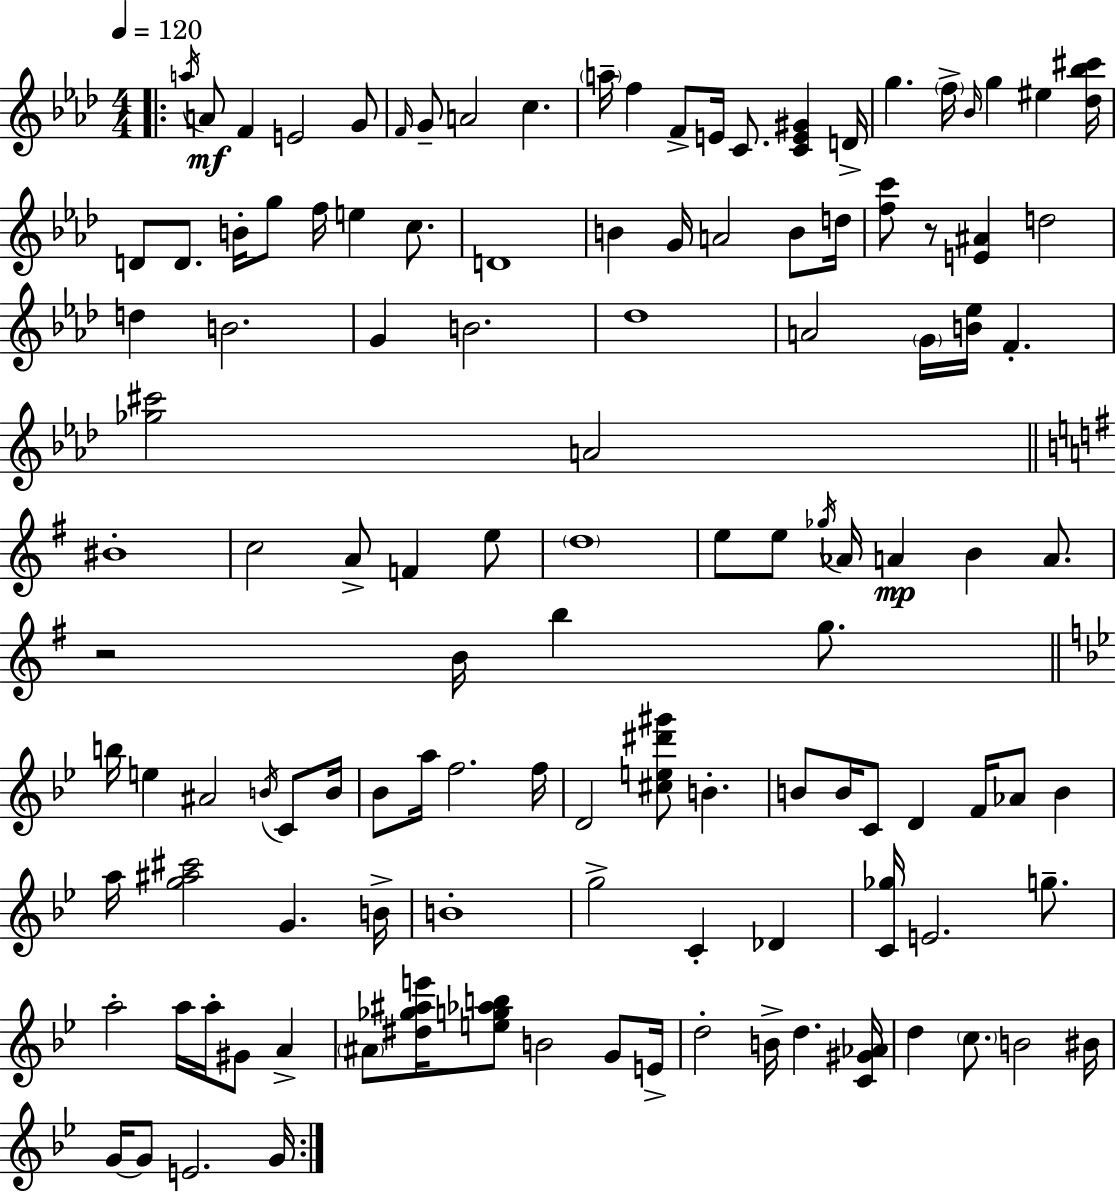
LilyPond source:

{
  \clef treble
  \numericTimeSignature
  \time 4/4
  \key f \minor
  \tempo 4 = 120
  \repeat volta 2 { \bar ".|:" \acciaccatura { a''16 }\mf a'8 f'4 e'2 g'8 | \grace { f'16 } g'8-- a'2 c''4. | \parenthesize a''16-- f''4 f'8-> e'16 c'8. <c' e' gis'>4 d'16-> | g''4. \parenthesize f''16-> \grace { bes'16 } g''4 eis''4 <des'' bes'' cis'''>16 | \break d'8 d'8. b'16-. g''8 f''16 e''4 c''8. | d'1 | b'4 g'16 a'2 b'8 d''16 | <f'' c'''>8 r8 <e' ais'>4 d''2 | \break d''4 b'2. | g'4 b'2. | des''1 | a'2 \parenthesize g'16 <b' ees''>16 f'4.-. | \break <ges'' cis'''>2 a'2 | \bar "||" \break \key g \major bis'1-. | c''2 a'8-> f'4 e''8 | \parenthesize d''1 | e''8 e''8 \acciaccatura { ges''16 } aes'16 a'4\mp b'4 a'8. | \break r2 b'16 b''4 g''8. | \bar "||" \break \key bes \major b''16 e''4 ais'2 \acciaccatura { b'16 } c'8 b'16 | bes'8 a''16 f''2. f''16 | d'2 <cis'' e'' dis''' gis'''>8 b'4.-. | b'8 b'16 c'8 d'4 f'16 aes'8 b'4 | \break a''16 <g'' ais'' cis'''>2 g'4. b'16-> | b'1-. | g''2-> c'4-. des'4 | <c' ges''>16 e'2. g''8.-- | \break a''2-. a''16 a''16-. gis'8 a'4-> | \parenthesize ais'8 <dis'' ges'' ais'' e'''>16 <e'' g'' aes'' b''>8 b'2 g'8 e'16-> | d''2-. b'16-> d''4. <c' gis' aes'>16 | d''4 \parenthesize c''8. b'2 bis'16 | \break g'16~ g'8 e'2. g'16 | }
}